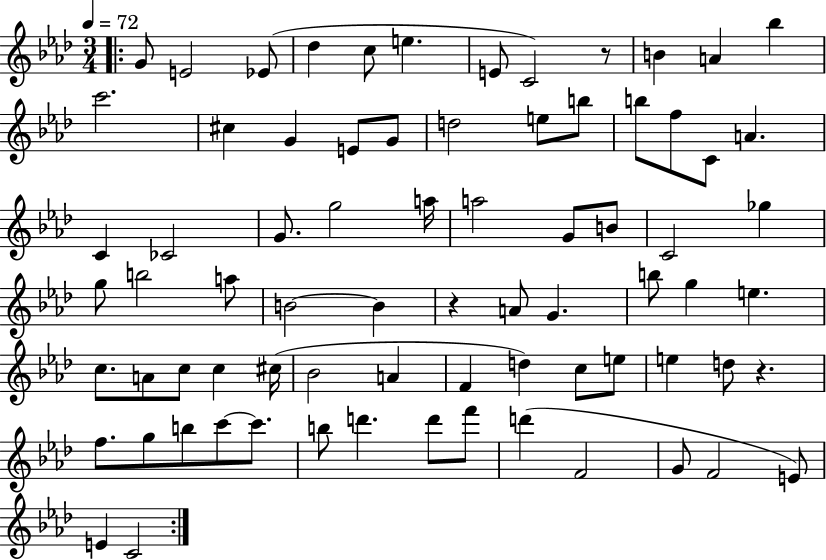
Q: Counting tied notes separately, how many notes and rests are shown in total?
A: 75